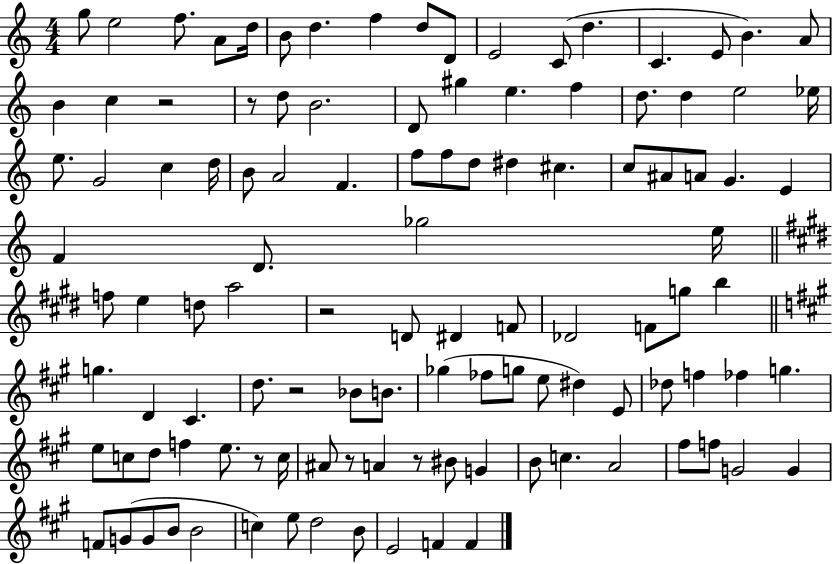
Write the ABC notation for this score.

X:1
T:
M:4/4
L:1/8
K:C
g e4 f3/2 A d/2 | B d3 f2 d D | E4 (C d3 | C3 E B3) A |
B2 c2 z4 | z d B6 | D ^g2 e3 f2 | d3/2 d2 e4 _e/2 |
e3/2 G4 c2 d/2 | B A4 F3 | f f d ^d2 ^c3 | c ^A =A G3 E2 |
F2 D3/2 _g4 e/2 ||
K:E
=f e2 =d a4 | z4 =D ^D2 =F | _D4 =F =g b2 ||
K:A
=g3 D2 C3 | d3/2 z4 _B =B3/2 | (_g2 _f =g e ^d2) E | _d =f2 _f2 =g3 |
e =c d =f2 e3/2 z =c/2 | ^A z =A2 z ^B =G2 | B =c3 A4 | f =f =G4 =G2 |
=F (=G =G B B4 | =c2) e d4 B | E4 =F2 =F2 |]